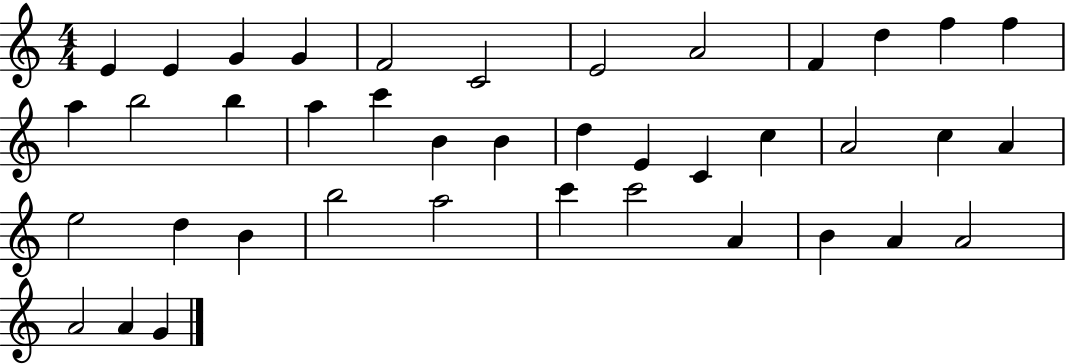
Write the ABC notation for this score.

X:1
T:
M:4/4
L:1/8
K:C
E2 E2 G2 G2 | F4 C4 | E4 A4 | F2 d2 f2 f2 |
a2 b4 b2 | a2 c'2 B2 B2 | d2 E2 C2 c2 | A4 c2 A2 |
e4 d2 B2 | b4 a4 | c'2 c'4 A2 | B2 A2 A4 |
A4 A2 G2 |]